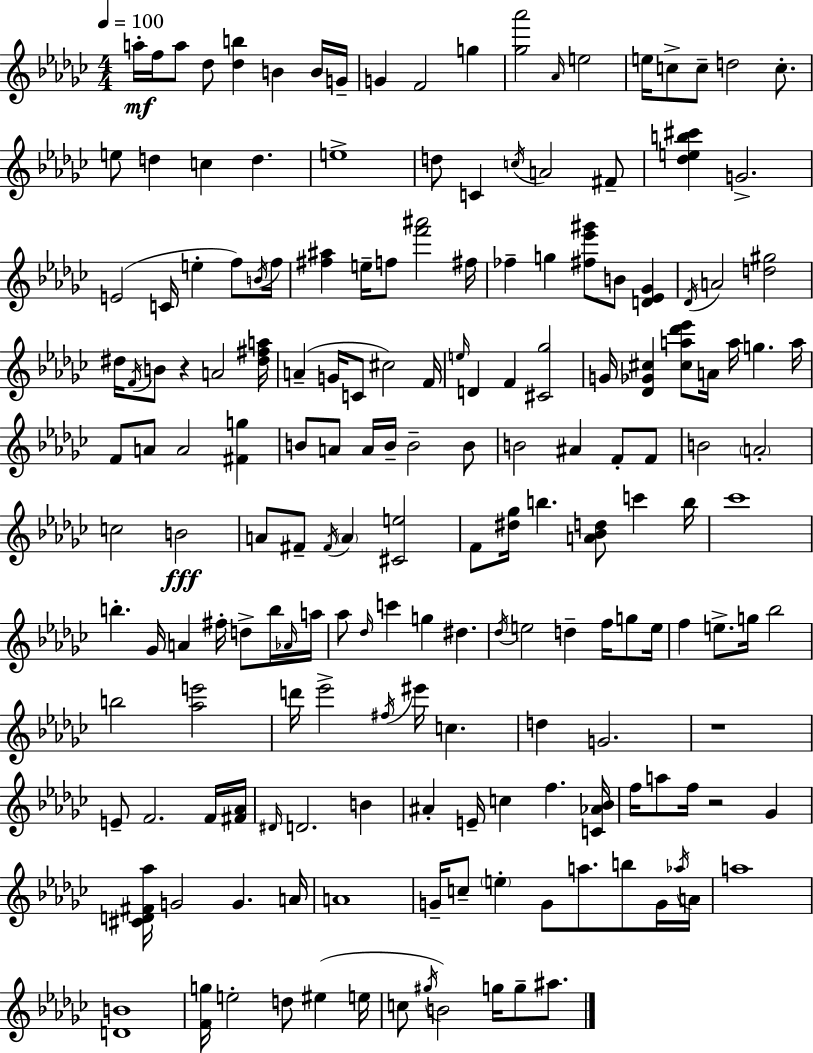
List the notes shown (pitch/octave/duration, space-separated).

A5/s F5/s A5/e Db5/e [Db5,B5]/q B4/q B4/s G4/s G4/q F4/h G5/q [Gb5,Ab6]/h {Ab4/s} E5/h E5/s C5/e C5/e D5/h C5/e. E5/e D5/q C5/q D5/q. E5/w D5/e C4/q {C5/s} A4/h F#4/e [Db5,E5,B5,C#6]/q G4/h. E4/h C4/s E5/q F5/e {B4/s} F5/s [F#5,A#5]/q E5/s F5/e [F6,A#6]/h F#5/s Fb5/q G5/q [F#5,Eb6,G#6]/e B4/e [D4,Eb4,Gb4]/q {Db4/s} A4/h [D5,G#5]/h D#5/s {F4/s} B4/e R/q A4/h [D#5,F#5,A5]/s A4/q G4/s C4/e C#5/h F4/s {E5/s} D4/q F4/q [C#4,Gb5]/h G4/s [Db4,Gb4,C#5]/q [C#5,A5,Db6,Eb6]/e A4/s A5/s G5/q. A5/s F4/e A4/e A4/h [F#4,G5]/q B4/e A4/e A4/s B4/s B4/h B4/e B4/h A#4/q F4/e F4/e B4/h A4/h C5/h B4/h A4/e F#4/e {F#4/s} A4/q [C#4,E5]/h F4/e [D#5,Gb5]/s B5/q. [A4,Bb4,D5]/e C6/q B5/s Cb6/w B5/q. Gb4/s A4/q F#5/s D5/e B5/s {Ab4/s} A5/s Ab5/e {Db5/s} C6/q G5/q D#5/q. {Db5/s} E5/h D5/q F5/s G5/e E5/s F5/q E5/e. G5/s Bb5/h B5/h [Ab5,E6]/h D6/s Eb6/h {F#5/s} E#6/s C5/q. D5/q G4/h. R/w E4/e F4/h. F4/s [F#4,Ab4]/s {D#4/s} D4/h. B4/q A#4/q E4/s C5/q F5/q. [C4,Ab4,Bb4]/s F5/s A5/e F5/s R/h Gb4/q [C#4,D4,F#4,Ab5]/s G4/h G4/q. A4/s A4/w G4/s C5/e E5/q G4/e A5/e. B5/e G4/s {Ab5/s} A4/s A5/w [D4,B4]/w [F4,G5]/s E5/h D5/e E#5/q E5/s C5/e {G#5/s} B4/h G5/s G5/e A#5/e.